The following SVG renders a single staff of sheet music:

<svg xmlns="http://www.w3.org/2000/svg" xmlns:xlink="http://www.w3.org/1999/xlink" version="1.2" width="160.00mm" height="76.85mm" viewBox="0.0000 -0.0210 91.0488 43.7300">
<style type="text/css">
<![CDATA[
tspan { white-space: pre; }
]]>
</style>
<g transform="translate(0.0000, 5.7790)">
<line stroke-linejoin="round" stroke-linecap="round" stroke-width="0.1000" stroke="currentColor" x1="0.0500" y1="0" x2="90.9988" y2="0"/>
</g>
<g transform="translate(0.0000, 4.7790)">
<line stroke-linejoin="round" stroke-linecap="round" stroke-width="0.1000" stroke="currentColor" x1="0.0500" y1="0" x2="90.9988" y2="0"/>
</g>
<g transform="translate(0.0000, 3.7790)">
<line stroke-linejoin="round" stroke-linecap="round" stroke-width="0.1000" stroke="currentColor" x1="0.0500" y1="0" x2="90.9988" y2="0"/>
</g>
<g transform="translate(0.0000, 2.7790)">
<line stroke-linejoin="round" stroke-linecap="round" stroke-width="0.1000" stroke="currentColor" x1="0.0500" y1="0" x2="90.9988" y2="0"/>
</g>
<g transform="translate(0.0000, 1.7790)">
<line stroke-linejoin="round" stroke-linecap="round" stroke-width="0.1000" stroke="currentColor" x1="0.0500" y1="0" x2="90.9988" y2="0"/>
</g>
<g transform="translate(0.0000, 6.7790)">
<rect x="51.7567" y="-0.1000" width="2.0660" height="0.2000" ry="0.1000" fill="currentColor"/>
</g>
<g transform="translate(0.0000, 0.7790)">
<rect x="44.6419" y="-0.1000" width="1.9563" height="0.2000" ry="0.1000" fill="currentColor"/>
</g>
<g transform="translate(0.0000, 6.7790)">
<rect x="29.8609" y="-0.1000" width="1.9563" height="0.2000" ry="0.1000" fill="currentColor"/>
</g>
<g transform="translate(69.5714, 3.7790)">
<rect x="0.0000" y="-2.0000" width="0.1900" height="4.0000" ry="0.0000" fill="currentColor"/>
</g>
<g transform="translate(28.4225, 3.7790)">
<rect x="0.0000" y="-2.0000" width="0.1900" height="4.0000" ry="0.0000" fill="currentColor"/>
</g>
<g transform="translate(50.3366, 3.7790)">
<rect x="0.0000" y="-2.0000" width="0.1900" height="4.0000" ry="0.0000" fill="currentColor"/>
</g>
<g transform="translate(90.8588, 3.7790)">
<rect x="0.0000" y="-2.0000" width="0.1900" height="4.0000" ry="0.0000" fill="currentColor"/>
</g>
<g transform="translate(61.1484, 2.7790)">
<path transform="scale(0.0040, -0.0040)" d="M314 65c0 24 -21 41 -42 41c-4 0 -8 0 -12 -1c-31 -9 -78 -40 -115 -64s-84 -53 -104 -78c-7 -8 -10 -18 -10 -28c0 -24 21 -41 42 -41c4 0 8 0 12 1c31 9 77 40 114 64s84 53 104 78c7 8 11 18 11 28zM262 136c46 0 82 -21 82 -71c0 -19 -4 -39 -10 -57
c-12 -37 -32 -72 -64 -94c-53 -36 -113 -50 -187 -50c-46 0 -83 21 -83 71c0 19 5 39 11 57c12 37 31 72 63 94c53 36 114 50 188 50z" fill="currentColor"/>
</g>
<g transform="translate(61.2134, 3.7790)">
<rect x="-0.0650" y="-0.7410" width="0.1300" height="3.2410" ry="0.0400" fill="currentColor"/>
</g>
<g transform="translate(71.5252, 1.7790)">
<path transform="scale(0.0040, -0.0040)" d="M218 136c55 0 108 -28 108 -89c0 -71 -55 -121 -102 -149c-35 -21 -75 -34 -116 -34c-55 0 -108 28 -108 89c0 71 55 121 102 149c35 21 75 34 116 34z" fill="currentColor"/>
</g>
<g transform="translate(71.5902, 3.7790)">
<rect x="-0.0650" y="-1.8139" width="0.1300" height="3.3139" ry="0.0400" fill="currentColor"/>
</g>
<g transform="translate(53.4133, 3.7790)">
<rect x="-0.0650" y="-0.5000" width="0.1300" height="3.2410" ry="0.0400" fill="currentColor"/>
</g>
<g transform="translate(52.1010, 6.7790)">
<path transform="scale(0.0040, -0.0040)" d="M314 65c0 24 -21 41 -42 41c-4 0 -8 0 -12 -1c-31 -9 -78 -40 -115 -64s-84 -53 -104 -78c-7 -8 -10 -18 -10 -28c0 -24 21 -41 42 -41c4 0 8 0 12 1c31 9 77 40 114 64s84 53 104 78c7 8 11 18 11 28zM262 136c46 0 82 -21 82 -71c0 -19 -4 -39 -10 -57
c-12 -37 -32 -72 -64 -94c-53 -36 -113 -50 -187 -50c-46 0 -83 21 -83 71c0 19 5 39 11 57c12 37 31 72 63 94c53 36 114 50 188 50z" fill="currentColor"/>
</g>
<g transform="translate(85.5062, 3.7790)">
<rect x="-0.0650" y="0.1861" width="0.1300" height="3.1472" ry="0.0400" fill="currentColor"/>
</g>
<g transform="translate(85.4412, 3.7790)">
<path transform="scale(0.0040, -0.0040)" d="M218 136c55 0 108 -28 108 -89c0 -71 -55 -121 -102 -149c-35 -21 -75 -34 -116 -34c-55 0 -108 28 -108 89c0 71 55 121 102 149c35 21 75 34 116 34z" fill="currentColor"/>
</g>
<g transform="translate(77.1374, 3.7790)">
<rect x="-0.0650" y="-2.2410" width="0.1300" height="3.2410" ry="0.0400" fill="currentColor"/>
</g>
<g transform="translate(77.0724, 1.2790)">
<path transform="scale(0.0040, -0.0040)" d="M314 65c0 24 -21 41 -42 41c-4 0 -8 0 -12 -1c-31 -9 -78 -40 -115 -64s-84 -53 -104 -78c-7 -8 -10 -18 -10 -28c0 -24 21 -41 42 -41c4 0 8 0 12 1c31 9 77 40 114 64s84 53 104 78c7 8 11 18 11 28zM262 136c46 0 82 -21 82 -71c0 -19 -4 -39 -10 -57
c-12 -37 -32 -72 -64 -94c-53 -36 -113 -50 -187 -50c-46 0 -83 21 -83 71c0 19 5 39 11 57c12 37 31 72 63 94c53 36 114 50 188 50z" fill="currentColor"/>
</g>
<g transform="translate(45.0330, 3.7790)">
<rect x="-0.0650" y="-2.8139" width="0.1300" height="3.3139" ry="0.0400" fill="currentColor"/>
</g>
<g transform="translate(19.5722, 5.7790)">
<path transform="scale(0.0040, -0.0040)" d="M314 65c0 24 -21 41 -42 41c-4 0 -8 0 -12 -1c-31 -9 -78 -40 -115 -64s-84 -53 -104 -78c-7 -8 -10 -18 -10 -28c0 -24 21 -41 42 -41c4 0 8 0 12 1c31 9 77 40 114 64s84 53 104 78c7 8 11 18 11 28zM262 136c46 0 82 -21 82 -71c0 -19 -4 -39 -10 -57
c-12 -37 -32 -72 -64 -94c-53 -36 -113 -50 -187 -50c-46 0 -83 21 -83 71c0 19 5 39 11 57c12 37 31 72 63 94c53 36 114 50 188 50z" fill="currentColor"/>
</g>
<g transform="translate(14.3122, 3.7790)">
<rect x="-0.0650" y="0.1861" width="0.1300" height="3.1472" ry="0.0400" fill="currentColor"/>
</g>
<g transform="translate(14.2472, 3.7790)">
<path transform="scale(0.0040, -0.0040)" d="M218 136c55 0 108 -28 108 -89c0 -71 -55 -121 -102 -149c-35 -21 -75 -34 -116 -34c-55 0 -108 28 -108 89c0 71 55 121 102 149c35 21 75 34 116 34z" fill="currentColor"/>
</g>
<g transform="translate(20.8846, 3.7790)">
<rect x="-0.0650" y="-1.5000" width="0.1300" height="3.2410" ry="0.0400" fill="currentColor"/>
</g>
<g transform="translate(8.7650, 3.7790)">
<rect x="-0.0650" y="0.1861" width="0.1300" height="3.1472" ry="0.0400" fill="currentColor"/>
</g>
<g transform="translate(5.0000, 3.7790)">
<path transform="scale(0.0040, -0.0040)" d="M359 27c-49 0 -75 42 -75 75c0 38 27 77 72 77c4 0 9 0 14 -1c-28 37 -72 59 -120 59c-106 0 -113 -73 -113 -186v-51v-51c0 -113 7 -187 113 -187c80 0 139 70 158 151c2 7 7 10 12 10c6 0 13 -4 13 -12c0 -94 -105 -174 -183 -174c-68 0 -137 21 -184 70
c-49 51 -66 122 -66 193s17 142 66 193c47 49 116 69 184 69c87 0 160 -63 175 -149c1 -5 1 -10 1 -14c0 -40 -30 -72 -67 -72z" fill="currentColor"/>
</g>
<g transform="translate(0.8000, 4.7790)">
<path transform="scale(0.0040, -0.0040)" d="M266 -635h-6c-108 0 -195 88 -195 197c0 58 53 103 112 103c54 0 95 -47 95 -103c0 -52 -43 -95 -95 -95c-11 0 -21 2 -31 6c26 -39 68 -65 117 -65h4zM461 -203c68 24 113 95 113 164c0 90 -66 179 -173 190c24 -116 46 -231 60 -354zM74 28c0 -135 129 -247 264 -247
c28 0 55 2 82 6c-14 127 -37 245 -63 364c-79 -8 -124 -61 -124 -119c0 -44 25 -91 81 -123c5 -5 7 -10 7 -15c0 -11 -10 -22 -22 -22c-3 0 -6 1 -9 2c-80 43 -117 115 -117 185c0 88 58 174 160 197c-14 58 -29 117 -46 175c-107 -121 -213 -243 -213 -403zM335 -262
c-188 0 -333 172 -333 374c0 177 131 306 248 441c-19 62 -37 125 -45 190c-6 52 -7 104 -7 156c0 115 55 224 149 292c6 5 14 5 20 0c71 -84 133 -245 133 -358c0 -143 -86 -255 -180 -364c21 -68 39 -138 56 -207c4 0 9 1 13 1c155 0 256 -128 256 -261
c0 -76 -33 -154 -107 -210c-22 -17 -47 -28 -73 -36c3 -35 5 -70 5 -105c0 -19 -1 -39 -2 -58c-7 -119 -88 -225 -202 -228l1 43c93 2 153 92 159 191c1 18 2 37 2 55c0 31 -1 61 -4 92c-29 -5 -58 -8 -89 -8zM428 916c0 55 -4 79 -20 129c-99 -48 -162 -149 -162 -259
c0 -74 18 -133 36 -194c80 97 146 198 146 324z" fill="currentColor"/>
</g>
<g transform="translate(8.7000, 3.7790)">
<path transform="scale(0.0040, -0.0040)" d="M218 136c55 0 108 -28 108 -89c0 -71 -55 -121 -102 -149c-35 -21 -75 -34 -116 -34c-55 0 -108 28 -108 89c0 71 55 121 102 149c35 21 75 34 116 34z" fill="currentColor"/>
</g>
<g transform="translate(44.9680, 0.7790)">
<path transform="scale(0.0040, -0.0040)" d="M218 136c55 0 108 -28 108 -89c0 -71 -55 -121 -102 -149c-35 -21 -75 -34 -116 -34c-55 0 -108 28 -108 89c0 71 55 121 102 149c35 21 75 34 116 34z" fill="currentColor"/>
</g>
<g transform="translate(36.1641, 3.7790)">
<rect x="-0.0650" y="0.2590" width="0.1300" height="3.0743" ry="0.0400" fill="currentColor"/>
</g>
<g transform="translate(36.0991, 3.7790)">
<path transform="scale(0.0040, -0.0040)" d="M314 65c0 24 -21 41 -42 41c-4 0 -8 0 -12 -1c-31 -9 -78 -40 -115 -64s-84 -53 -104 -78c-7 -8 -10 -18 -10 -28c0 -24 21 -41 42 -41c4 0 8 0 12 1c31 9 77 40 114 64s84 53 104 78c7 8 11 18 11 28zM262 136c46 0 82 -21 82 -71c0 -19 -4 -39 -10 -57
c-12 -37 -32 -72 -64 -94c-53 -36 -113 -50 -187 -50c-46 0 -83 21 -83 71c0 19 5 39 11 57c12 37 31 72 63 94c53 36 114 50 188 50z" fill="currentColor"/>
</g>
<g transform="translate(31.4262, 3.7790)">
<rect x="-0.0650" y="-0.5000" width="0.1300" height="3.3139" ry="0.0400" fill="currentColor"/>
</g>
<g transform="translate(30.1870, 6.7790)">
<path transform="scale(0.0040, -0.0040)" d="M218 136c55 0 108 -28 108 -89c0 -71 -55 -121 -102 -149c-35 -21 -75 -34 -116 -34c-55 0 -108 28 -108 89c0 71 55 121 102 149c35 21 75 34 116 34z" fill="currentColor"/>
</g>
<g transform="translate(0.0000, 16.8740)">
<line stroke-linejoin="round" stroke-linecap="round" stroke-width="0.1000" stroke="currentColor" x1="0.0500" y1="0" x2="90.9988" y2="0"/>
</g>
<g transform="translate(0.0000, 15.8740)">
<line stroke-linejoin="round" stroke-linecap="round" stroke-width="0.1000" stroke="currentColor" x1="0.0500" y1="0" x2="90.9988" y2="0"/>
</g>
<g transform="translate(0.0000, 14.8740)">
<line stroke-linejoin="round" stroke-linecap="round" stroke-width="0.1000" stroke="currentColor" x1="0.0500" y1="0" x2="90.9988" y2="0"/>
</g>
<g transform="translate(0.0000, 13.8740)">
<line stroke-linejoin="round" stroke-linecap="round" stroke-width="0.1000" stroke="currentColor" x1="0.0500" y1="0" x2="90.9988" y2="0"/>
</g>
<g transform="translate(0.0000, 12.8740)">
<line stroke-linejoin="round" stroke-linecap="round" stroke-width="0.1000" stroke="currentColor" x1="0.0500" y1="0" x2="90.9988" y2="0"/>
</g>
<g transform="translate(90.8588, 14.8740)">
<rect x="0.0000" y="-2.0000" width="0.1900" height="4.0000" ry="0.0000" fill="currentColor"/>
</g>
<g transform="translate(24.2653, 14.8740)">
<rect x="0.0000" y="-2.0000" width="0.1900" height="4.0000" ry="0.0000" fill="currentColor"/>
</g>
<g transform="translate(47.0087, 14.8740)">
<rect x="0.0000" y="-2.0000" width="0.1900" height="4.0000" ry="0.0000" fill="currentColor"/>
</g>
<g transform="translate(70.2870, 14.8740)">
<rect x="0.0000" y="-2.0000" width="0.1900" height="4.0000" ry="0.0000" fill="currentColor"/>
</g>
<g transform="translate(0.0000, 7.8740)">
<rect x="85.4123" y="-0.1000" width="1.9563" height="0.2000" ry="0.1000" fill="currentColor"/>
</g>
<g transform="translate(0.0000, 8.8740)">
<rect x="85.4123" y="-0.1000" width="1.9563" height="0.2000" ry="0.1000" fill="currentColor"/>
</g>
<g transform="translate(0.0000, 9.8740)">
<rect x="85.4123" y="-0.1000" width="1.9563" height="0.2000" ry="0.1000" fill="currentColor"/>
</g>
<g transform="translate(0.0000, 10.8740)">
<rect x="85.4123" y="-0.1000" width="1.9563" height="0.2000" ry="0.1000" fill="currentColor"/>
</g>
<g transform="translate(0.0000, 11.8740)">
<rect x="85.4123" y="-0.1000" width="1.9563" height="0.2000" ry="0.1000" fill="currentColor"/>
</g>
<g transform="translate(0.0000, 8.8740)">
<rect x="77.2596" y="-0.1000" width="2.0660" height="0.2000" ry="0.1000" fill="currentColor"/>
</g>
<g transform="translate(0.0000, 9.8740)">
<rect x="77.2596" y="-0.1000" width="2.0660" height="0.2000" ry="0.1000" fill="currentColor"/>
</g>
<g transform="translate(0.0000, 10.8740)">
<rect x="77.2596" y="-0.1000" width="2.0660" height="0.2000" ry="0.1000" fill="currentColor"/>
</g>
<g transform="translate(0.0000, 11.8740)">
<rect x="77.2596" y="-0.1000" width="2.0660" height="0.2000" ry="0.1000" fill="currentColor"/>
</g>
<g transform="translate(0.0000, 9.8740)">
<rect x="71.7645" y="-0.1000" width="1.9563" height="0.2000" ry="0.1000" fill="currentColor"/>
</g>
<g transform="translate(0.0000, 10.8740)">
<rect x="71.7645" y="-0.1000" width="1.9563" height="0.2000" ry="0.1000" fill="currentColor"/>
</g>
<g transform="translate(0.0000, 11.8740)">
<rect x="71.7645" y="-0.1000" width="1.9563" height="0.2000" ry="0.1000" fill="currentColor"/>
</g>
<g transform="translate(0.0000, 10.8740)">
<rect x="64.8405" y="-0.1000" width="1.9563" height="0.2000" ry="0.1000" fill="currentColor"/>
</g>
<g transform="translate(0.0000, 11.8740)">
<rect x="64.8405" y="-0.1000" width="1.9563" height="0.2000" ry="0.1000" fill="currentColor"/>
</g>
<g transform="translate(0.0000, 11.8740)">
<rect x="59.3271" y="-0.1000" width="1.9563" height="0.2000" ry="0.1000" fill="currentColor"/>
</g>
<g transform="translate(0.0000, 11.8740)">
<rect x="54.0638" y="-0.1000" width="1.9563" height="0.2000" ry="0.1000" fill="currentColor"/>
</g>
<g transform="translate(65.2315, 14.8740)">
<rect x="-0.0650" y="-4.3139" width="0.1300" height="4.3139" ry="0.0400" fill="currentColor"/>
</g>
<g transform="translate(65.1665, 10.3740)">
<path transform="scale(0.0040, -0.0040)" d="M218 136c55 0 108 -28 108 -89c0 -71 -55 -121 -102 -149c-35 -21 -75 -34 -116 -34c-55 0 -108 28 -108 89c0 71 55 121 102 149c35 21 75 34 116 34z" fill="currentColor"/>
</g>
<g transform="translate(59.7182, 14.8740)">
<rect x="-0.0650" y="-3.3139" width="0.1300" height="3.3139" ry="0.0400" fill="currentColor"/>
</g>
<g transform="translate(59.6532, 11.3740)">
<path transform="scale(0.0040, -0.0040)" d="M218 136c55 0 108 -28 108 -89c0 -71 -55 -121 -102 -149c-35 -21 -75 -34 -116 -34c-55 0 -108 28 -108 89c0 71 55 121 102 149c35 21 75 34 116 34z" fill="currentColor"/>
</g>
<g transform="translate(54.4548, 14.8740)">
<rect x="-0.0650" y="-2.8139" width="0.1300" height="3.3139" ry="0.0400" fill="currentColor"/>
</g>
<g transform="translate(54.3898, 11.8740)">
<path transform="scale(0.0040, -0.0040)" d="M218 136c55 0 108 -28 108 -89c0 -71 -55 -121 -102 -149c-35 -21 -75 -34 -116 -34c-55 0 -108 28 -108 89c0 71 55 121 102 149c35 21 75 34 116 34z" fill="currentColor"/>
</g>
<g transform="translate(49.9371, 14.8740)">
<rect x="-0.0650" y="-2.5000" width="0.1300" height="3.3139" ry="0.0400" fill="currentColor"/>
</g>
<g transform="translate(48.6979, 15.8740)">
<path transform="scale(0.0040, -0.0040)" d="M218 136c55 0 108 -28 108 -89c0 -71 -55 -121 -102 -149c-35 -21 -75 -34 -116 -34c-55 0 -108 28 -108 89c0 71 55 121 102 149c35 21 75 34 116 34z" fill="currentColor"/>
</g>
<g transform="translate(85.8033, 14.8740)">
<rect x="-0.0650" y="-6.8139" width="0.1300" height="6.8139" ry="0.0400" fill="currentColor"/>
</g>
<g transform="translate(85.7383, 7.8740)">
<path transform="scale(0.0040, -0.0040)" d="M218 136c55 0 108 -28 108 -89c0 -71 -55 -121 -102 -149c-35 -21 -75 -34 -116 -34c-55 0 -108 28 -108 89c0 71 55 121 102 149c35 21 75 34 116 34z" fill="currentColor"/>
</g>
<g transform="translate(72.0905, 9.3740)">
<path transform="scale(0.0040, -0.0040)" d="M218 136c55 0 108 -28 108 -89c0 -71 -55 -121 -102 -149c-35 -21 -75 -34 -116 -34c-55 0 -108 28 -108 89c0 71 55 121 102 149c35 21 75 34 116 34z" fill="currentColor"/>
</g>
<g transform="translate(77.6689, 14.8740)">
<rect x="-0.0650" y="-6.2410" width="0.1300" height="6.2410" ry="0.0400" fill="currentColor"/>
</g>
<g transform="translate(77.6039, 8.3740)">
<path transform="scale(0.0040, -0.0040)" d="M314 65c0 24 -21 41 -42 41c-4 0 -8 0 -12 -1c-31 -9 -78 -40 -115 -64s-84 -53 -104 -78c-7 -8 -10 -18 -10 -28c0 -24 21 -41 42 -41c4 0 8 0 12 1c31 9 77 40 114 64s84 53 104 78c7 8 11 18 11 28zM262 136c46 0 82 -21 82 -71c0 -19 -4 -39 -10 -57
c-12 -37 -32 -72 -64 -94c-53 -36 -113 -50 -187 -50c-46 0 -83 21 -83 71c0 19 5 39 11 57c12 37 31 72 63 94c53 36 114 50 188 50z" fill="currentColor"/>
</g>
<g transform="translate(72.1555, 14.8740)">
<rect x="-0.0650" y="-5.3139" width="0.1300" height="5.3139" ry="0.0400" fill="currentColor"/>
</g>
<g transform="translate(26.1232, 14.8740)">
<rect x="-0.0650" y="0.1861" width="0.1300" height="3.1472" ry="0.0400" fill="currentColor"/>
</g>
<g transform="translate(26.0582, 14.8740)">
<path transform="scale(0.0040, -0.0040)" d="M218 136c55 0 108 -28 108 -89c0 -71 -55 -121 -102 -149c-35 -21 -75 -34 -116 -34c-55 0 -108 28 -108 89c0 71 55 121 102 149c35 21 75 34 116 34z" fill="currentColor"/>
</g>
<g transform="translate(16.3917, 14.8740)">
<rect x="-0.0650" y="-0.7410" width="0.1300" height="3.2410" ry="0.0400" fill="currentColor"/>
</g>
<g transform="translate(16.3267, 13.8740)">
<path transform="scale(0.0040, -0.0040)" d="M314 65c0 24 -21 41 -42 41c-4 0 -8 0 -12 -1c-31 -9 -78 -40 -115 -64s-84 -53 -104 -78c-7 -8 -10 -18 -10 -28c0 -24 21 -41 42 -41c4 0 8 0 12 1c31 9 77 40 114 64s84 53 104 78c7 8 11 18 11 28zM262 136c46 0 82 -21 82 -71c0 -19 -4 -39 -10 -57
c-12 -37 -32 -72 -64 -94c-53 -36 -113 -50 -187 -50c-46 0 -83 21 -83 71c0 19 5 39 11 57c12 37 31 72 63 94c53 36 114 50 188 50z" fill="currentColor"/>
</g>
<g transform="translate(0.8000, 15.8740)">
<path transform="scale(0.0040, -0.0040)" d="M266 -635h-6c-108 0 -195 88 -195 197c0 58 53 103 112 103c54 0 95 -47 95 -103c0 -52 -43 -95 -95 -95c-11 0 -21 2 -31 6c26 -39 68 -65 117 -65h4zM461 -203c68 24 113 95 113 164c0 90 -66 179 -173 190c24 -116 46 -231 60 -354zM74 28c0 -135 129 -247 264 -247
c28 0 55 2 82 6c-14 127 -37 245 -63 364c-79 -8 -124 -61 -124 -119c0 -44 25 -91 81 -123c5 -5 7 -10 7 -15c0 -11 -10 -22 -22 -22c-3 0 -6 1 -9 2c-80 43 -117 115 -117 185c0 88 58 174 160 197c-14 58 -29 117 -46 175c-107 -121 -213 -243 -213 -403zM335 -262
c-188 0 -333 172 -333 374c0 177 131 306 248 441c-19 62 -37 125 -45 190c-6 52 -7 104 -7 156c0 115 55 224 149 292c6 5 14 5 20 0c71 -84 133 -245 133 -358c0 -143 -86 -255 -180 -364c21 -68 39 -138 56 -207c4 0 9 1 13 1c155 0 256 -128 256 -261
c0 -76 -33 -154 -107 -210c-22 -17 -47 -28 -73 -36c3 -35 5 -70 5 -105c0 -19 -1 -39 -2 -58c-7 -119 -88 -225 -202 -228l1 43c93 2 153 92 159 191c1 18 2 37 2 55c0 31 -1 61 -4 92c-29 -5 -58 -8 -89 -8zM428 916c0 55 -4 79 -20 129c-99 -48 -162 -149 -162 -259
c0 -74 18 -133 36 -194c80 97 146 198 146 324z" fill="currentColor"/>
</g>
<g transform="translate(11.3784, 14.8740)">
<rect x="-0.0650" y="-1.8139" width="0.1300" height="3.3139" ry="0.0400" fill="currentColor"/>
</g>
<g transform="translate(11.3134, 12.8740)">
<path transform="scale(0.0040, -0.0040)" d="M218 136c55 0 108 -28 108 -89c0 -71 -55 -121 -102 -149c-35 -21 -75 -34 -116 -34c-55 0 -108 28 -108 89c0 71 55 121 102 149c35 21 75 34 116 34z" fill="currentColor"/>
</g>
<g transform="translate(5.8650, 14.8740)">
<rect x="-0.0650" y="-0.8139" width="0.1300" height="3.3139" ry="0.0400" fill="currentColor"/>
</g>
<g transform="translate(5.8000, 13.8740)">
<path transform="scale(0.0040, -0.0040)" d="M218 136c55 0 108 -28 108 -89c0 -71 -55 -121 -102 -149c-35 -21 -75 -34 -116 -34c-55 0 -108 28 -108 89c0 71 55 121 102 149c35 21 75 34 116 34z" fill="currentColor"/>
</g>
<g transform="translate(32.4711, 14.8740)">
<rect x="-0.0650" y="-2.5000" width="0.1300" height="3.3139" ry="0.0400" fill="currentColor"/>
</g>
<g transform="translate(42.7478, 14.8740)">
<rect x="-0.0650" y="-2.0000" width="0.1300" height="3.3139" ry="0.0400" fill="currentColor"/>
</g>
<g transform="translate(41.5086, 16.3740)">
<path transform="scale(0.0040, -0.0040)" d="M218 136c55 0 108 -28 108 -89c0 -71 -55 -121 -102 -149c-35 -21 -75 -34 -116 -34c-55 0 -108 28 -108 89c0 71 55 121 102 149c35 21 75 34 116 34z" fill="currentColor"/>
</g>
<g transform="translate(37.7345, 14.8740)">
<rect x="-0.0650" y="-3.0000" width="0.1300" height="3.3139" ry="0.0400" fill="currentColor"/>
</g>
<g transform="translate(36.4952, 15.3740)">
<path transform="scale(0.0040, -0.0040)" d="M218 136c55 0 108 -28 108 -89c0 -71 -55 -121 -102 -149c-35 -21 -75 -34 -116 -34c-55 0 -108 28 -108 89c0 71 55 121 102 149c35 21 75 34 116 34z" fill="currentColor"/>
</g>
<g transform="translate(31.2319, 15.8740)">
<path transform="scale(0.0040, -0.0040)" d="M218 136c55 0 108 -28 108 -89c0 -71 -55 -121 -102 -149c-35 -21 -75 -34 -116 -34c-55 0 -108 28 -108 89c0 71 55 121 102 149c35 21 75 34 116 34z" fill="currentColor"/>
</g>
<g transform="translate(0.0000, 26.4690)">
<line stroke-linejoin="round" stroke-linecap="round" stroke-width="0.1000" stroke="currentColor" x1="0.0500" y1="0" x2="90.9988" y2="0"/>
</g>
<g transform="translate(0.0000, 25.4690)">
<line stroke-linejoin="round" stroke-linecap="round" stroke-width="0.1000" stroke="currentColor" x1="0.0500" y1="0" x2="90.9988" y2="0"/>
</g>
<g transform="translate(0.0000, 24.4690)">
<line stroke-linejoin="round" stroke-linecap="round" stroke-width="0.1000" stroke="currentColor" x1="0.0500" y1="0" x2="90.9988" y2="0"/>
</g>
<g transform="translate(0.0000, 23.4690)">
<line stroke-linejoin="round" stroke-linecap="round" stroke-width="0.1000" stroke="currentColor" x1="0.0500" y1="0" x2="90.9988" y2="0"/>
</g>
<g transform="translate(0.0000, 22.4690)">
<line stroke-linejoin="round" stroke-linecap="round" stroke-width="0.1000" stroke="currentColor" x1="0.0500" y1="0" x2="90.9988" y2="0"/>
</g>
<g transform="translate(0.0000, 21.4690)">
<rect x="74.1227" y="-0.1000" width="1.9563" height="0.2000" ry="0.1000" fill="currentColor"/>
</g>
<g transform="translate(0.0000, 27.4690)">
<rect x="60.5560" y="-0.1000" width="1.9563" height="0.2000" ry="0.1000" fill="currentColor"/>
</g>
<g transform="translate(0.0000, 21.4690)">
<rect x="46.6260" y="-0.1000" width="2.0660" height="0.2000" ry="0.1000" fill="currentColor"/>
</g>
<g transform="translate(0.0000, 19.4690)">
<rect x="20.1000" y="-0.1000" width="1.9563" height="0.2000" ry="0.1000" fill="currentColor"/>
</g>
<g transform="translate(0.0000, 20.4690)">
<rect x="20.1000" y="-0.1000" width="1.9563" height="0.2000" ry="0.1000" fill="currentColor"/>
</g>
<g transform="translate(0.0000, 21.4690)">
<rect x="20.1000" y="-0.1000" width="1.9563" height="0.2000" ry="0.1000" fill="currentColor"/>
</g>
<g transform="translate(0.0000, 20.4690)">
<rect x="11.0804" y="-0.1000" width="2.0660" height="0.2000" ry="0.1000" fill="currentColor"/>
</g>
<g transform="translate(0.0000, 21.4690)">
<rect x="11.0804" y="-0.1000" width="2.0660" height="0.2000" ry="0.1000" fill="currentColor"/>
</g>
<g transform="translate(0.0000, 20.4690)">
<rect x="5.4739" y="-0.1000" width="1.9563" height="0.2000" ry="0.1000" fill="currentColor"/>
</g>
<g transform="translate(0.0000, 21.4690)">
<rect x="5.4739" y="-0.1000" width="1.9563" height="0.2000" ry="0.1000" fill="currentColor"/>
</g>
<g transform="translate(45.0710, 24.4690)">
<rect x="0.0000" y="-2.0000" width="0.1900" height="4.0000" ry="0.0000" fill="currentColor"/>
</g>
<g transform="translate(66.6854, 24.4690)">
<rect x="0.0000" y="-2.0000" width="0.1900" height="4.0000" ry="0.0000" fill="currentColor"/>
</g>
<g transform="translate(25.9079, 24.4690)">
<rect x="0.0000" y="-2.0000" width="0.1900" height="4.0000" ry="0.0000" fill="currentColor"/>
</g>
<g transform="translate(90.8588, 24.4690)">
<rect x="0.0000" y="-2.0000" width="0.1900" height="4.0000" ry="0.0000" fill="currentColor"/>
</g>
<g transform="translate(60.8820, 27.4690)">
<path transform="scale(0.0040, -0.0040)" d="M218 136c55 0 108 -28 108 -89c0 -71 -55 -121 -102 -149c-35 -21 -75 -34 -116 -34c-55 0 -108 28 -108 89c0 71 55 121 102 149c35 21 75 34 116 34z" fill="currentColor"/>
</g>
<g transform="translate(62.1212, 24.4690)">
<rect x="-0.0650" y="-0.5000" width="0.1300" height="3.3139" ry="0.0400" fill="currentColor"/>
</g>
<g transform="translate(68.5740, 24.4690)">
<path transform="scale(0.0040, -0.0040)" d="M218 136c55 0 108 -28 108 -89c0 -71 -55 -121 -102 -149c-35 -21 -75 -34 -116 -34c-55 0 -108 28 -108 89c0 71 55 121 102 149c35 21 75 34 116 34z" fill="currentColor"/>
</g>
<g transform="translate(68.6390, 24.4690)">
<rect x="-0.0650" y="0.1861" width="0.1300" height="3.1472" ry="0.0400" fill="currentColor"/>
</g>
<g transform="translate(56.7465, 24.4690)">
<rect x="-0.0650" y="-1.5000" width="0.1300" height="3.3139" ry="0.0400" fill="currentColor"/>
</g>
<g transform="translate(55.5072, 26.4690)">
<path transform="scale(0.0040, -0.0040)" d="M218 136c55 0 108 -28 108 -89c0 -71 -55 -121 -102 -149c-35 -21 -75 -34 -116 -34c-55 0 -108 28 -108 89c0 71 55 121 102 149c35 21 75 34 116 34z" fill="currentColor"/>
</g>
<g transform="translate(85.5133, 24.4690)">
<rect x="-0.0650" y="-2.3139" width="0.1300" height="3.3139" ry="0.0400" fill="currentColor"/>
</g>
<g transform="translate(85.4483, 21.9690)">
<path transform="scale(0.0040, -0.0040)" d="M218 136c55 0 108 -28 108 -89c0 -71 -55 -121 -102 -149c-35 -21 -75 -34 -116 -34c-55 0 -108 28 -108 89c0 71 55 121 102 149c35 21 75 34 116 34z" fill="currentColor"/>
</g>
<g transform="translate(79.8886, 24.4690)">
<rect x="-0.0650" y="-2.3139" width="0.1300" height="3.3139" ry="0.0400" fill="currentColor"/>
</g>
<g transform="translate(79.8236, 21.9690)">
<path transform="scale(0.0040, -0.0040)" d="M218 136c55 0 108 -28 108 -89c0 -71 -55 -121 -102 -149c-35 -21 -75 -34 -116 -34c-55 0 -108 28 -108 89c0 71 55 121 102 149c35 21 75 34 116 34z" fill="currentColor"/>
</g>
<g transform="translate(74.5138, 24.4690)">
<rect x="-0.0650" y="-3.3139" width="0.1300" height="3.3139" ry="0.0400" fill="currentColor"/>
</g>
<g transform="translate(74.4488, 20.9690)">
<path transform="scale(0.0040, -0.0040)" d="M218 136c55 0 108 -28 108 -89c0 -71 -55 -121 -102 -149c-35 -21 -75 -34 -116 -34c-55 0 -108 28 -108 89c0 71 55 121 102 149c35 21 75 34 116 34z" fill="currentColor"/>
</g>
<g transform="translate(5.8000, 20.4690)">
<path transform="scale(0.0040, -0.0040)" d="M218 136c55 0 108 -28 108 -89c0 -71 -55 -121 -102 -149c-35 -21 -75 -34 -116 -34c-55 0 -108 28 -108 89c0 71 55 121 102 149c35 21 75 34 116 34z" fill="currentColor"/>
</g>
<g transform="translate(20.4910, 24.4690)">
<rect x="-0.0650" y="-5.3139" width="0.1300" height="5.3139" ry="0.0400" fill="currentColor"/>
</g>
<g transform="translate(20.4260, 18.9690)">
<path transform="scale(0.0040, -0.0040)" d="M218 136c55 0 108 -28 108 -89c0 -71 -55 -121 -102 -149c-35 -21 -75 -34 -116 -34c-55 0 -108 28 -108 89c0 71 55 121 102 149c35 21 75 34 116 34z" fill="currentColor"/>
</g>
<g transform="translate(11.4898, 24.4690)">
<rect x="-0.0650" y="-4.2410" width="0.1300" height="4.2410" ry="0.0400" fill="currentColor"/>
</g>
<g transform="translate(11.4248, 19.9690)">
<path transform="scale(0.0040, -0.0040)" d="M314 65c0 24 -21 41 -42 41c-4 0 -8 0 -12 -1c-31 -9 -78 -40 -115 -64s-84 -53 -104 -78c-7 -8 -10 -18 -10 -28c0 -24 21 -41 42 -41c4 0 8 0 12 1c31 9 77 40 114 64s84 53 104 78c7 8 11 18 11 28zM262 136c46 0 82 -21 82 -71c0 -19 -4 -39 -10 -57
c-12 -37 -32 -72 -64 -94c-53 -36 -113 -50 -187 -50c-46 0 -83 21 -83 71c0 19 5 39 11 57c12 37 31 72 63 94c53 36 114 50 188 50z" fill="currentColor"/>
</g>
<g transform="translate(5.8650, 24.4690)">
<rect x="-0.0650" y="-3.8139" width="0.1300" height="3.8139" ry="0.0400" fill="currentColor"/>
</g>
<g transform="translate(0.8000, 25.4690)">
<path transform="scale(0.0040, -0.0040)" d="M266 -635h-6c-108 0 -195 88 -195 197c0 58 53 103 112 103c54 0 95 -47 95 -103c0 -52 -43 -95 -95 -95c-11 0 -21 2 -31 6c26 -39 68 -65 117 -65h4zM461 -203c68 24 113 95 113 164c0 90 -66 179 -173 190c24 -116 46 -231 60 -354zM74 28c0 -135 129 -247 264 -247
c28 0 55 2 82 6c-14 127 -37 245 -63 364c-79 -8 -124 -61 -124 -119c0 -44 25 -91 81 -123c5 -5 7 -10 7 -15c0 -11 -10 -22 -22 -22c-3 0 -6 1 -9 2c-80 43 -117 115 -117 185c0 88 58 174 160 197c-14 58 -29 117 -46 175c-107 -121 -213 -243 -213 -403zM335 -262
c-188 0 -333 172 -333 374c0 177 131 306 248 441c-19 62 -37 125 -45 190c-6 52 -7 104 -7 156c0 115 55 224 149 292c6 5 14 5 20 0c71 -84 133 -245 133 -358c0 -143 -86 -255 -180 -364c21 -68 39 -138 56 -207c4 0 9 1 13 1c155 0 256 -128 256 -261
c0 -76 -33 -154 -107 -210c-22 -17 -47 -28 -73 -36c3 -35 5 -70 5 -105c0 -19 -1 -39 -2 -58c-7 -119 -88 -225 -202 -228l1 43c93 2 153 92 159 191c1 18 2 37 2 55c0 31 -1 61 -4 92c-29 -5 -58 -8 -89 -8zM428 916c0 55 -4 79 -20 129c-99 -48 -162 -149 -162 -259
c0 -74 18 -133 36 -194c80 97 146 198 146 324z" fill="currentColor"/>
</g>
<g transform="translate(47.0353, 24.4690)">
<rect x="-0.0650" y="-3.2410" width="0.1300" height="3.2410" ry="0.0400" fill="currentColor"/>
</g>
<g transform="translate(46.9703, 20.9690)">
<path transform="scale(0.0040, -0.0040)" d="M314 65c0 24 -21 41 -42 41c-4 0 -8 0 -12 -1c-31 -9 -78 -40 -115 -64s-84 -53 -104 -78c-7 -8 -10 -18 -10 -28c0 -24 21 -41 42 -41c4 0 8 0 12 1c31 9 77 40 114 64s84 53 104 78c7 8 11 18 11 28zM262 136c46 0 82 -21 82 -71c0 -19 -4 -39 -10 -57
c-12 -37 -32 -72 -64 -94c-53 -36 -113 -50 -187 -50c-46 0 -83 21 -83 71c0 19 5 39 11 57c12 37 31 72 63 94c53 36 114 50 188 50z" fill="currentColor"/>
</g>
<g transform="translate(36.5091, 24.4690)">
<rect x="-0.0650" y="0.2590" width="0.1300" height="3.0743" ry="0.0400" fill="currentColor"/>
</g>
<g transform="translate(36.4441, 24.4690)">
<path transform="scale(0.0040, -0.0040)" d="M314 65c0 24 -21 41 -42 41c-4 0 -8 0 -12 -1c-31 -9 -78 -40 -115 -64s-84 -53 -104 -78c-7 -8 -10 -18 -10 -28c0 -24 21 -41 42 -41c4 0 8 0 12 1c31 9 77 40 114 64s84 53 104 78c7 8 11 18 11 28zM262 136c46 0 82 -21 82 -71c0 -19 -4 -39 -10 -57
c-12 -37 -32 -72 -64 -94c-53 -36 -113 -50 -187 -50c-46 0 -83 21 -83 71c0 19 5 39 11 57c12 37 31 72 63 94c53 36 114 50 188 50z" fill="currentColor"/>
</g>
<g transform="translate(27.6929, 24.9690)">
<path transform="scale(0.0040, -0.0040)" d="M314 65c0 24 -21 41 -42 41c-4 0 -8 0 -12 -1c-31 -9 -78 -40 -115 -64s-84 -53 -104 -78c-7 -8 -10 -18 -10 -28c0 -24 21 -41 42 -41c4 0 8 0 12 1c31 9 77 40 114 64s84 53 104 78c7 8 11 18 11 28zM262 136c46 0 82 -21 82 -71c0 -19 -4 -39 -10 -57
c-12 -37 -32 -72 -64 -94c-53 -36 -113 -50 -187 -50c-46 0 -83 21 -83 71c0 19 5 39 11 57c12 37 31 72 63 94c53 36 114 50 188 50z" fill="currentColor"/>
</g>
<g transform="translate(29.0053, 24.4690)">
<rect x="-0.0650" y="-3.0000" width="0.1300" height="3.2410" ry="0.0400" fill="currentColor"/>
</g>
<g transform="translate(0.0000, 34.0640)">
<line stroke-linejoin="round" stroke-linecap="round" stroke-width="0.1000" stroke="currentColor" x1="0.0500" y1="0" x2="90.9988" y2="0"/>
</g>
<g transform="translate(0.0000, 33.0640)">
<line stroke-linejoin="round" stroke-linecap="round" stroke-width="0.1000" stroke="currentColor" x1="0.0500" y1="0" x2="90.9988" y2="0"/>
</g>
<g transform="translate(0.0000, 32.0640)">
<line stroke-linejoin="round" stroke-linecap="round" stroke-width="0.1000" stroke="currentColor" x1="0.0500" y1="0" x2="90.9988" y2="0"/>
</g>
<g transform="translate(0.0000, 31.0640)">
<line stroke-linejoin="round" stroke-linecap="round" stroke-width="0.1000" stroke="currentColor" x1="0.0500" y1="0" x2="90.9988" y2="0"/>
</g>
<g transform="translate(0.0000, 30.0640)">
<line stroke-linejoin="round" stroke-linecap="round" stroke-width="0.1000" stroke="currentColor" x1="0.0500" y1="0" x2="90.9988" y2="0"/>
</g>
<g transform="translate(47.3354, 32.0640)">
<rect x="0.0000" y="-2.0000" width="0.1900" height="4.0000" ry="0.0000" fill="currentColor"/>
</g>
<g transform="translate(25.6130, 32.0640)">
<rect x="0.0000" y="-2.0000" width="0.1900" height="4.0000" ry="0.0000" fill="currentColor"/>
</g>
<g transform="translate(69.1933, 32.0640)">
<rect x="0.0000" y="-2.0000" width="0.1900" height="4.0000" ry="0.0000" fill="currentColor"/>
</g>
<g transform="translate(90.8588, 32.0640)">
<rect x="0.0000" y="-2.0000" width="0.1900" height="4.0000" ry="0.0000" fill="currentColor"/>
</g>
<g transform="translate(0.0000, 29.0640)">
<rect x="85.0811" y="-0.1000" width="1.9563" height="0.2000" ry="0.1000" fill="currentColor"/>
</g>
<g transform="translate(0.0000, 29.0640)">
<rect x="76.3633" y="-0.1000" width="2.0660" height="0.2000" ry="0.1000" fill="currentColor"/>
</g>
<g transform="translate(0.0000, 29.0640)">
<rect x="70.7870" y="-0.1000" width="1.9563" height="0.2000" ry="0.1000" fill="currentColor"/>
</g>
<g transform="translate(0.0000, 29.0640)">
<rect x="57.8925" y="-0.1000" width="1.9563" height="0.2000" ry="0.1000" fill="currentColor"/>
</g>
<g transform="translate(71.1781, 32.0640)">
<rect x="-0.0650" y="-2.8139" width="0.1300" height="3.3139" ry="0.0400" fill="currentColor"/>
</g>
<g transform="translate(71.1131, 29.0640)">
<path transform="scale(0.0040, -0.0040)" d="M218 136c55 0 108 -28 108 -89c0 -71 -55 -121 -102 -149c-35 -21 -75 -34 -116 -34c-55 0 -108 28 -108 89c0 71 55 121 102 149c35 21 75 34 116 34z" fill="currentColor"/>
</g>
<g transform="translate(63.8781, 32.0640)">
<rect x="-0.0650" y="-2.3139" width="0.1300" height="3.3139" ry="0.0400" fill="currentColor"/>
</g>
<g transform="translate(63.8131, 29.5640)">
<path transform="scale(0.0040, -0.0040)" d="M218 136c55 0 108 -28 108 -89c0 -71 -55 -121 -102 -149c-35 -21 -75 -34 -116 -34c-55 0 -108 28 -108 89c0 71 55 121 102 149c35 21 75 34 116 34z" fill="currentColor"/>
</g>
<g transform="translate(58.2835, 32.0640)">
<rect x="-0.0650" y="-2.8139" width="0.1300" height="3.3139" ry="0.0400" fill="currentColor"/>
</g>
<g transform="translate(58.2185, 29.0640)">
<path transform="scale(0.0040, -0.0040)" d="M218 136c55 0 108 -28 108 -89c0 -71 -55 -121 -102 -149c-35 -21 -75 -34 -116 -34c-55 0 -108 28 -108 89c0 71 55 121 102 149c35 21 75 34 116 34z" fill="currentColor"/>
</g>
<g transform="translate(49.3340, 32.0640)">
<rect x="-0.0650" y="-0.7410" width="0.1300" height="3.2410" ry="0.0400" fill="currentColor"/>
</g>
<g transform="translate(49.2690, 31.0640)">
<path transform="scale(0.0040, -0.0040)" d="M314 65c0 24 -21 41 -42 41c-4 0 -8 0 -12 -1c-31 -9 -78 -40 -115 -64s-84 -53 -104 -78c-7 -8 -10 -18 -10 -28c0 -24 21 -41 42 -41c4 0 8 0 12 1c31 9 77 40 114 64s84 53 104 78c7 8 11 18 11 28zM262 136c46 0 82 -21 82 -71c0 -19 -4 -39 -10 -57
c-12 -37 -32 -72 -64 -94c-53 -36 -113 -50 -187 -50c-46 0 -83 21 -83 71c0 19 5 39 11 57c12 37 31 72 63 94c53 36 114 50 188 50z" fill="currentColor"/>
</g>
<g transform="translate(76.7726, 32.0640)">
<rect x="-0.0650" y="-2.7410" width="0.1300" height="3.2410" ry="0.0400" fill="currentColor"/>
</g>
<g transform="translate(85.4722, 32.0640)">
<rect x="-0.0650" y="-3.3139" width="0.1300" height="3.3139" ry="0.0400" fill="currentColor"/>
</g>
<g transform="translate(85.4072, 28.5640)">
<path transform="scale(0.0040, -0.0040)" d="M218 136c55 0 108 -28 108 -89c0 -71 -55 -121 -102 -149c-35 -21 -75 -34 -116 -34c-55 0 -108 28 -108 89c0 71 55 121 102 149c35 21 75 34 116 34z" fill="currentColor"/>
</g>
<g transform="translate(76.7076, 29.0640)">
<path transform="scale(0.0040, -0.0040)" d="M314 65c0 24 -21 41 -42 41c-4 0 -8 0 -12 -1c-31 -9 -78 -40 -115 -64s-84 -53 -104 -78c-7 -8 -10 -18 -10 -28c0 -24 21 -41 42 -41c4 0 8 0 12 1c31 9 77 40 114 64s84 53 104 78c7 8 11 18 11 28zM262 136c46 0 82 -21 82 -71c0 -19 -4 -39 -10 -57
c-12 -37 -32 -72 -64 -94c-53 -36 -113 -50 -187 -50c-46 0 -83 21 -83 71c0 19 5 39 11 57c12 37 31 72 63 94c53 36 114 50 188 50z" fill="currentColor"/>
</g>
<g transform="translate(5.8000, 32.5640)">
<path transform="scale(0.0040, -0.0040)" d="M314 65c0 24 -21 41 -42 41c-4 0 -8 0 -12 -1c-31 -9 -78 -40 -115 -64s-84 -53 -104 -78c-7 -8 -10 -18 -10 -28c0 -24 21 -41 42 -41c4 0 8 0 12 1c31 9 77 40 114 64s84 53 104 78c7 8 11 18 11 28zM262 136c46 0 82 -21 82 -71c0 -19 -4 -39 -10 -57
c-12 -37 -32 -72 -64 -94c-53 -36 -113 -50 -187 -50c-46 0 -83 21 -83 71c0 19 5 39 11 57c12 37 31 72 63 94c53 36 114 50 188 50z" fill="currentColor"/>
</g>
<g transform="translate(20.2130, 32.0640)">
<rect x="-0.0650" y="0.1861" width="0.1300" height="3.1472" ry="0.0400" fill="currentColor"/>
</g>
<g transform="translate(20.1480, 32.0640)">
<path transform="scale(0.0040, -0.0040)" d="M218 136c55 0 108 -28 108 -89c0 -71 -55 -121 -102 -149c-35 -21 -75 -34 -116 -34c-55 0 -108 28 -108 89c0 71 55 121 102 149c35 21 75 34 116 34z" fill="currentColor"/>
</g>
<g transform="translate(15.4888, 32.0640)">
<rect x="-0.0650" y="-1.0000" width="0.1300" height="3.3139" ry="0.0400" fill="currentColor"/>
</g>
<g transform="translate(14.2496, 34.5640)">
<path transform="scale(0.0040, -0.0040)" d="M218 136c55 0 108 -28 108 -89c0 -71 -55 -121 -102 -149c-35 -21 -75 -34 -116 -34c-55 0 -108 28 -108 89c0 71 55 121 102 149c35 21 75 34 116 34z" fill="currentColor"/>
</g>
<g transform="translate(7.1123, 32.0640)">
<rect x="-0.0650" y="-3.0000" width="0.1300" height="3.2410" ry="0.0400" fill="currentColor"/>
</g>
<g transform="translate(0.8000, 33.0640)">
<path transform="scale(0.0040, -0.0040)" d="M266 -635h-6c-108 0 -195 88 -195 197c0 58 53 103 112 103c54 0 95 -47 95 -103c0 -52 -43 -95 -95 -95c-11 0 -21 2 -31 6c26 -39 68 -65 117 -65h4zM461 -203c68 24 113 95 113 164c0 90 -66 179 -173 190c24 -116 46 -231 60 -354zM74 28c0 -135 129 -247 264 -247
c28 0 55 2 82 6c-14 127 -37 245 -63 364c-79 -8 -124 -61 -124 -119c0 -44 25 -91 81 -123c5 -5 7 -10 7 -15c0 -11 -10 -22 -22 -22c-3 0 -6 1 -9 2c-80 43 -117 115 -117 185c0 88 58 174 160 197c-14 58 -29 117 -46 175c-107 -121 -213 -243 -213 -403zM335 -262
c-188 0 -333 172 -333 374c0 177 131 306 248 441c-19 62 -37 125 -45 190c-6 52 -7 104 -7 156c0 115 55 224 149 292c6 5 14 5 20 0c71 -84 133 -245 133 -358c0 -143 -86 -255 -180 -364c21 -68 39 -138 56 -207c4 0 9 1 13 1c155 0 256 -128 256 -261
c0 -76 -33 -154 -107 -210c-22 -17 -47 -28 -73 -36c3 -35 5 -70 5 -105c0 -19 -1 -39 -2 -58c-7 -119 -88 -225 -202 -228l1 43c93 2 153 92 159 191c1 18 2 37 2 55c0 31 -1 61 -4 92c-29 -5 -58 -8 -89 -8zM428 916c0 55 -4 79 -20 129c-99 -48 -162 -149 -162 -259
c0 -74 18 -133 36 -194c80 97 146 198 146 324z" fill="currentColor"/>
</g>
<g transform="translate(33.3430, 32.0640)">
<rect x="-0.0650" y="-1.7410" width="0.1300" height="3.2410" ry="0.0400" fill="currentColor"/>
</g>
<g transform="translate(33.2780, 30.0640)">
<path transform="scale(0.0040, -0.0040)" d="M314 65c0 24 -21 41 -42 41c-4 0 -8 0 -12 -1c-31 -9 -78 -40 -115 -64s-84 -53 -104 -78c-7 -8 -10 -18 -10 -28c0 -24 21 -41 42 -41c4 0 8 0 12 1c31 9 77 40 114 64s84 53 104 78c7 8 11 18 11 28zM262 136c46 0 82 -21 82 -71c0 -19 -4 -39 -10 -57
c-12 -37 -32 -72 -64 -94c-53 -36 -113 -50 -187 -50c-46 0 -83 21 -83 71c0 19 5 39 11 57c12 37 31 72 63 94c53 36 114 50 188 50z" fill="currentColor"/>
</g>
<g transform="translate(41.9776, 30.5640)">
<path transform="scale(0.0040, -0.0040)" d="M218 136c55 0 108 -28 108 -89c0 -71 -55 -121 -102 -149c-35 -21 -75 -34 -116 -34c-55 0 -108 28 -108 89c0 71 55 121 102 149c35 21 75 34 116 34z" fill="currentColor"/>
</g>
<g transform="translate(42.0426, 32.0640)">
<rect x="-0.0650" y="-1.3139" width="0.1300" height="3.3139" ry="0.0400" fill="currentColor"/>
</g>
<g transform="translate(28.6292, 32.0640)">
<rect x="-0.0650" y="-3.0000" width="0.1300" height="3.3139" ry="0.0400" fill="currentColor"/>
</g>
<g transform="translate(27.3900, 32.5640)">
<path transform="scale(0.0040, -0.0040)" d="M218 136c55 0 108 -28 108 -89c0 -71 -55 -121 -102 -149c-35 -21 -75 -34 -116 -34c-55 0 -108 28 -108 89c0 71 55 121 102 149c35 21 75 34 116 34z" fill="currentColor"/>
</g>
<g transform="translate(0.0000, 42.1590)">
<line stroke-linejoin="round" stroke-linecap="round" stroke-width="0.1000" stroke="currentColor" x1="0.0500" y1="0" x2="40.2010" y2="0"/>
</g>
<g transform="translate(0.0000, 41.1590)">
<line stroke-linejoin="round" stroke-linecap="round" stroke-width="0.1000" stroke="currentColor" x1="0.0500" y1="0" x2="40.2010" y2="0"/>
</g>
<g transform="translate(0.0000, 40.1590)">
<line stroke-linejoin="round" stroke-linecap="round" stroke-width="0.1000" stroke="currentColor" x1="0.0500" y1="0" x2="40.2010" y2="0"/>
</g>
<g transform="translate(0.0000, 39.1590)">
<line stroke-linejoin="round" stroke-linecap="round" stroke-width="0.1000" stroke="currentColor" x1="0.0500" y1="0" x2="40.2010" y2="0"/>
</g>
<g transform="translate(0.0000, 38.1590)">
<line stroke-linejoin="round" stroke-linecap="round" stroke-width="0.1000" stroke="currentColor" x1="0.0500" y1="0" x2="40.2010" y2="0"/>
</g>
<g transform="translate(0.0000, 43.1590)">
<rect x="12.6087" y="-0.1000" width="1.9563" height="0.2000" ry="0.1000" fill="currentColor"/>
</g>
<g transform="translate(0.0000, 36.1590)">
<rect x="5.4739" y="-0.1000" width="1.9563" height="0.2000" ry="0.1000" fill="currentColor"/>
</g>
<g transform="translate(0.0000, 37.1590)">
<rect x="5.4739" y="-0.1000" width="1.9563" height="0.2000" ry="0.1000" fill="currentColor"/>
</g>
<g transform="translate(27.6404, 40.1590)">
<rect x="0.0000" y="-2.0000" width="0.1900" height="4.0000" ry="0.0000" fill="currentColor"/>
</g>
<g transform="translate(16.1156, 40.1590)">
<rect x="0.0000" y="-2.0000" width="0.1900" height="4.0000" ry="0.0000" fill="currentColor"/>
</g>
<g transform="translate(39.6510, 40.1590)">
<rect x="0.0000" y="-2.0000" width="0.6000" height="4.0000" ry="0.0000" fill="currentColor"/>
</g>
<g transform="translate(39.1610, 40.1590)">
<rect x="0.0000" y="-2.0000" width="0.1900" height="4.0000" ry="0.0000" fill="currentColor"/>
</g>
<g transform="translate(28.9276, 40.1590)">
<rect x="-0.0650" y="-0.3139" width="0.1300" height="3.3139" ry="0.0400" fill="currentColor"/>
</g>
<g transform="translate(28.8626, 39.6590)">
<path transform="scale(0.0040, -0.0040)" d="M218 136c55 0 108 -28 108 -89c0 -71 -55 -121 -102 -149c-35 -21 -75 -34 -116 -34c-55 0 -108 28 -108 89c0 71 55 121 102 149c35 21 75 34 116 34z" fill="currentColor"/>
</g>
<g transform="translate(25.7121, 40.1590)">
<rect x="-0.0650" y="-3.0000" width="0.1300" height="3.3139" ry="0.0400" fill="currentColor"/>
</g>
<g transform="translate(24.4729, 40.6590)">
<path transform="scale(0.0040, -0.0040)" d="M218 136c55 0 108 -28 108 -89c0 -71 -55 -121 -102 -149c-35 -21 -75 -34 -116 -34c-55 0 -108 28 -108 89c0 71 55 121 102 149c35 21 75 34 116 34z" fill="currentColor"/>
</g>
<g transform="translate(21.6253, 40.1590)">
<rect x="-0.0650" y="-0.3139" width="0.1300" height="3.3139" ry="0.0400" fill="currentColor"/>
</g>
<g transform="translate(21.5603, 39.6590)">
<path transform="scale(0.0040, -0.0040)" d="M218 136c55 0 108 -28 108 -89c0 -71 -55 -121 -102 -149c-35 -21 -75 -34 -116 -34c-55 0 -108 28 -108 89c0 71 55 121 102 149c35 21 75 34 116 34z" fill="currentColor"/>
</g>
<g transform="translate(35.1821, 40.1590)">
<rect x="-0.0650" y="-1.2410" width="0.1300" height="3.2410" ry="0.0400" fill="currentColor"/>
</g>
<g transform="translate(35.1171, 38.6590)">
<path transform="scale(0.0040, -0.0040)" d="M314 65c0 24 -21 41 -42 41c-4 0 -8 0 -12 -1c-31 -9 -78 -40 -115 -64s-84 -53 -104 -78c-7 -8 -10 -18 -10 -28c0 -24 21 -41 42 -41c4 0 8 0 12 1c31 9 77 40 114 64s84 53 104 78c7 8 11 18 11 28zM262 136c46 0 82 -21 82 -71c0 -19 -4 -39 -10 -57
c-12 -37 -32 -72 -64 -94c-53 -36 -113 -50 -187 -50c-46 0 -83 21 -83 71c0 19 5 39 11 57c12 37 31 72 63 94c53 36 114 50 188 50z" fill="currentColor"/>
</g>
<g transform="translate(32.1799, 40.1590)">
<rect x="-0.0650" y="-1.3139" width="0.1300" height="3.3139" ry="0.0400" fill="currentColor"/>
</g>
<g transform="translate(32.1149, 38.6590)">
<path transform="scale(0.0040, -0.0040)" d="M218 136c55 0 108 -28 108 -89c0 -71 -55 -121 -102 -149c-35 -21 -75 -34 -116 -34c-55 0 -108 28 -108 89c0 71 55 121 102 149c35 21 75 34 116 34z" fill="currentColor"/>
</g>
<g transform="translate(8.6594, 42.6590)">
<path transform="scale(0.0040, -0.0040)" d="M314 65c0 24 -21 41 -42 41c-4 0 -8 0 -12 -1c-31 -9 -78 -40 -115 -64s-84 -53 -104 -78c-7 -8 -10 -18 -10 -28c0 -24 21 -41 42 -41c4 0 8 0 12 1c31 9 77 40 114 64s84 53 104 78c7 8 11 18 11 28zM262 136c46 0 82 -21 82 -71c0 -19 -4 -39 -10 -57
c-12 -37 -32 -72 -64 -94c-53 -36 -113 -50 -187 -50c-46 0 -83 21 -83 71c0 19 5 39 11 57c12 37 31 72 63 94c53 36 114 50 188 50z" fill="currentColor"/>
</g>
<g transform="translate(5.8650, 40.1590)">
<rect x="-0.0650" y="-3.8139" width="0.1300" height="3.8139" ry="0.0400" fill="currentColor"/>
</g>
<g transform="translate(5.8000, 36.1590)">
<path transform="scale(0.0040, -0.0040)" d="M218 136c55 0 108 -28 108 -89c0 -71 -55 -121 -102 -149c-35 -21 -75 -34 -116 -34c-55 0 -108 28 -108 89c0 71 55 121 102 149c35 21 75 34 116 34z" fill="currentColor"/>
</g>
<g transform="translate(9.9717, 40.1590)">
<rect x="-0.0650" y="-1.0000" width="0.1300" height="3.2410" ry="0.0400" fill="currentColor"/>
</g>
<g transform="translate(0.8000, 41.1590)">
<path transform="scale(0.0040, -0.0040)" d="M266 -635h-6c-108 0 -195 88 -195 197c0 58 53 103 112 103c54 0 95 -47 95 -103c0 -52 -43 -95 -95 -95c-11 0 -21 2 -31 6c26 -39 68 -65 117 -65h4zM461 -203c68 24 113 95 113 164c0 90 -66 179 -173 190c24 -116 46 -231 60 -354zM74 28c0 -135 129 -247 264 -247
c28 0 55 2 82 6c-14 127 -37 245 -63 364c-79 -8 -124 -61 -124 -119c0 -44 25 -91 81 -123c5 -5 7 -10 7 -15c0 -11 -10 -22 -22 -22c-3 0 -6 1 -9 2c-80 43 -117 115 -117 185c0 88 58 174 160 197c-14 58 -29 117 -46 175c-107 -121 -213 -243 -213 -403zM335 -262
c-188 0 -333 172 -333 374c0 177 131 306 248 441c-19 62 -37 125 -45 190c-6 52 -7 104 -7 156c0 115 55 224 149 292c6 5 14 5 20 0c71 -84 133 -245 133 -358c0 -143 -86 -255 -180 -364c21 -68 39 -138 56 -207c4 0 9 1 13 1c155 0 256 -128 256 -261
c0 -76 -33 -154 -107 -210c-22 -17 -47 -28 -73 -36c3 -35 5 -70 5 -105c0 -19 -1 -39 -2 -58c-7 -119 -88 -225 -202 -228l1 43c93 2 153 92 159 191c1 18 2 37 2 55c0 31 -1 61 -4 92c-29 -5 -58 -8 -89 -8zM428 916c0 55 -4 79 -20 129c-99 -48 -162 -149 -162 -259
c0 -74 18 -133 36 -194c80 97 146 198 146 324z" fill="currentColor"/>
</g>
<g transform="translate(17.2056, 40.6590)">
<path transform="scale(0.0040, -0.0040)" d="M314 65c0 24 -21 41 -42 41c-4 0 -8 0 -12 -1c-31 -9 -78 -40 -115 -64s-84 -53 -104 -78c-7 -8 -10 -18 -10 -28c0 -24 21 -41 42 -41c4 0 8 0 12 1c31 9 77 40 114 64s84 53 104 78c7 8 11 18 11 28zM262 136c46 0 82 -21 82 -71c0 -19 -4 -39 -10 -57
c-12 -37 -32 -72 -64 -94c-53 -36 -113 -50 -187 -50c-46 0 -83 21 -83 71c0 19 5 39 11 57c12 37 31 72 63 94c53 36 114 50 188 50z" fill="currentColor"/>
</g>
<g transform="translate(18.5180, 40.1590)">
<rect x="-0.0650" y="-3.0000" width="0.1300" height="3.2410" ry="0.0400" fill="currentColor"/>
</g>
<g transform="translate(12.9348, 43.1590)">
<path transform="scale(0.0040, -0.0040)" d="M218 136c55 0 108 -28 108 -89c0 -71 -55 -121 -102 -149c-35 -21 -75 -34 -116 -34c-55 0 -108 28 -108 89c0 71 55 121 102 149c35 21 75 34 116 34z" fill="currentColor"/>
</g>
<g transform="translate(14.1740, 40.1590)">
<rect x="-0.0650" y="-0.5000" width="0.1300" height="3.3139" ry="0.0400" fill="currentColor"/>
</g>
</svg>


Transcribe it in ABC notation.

X:1
T:
M:C
L:1/8
K:C
B2 B2 E4 | C2 B4 a2 | C4 d4 | f2 g4 B2 |
d2 f2 d4 | B2 G2 A2 F2 | G2 a2 b2 d'2 | f'2 a'4 b'2 |
c'2 d'4 f'2 | A4 B4 | b4 E2 C2 | B2 b2 g2 g2 |
A4 D2 B2 | A2 f4 e2 | d4 a2 g2 | a2 a4 b2 |
c'2 D4 C2 | A4 c2 A2 | c2 e2 e4 |]